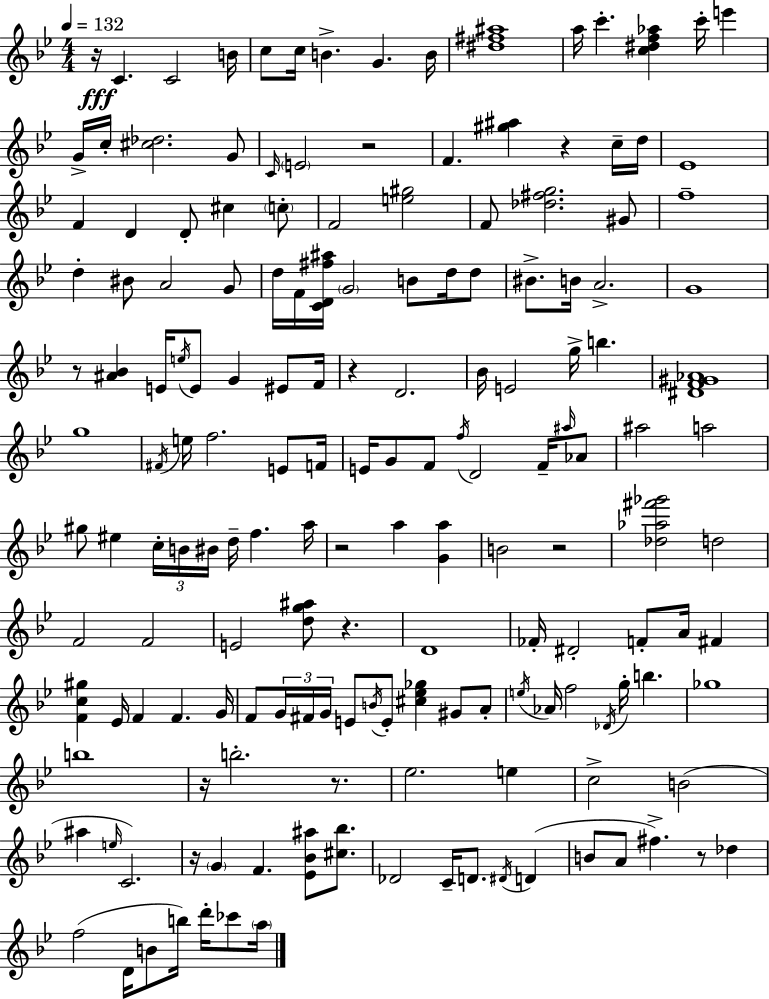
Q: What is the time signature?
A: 4/4